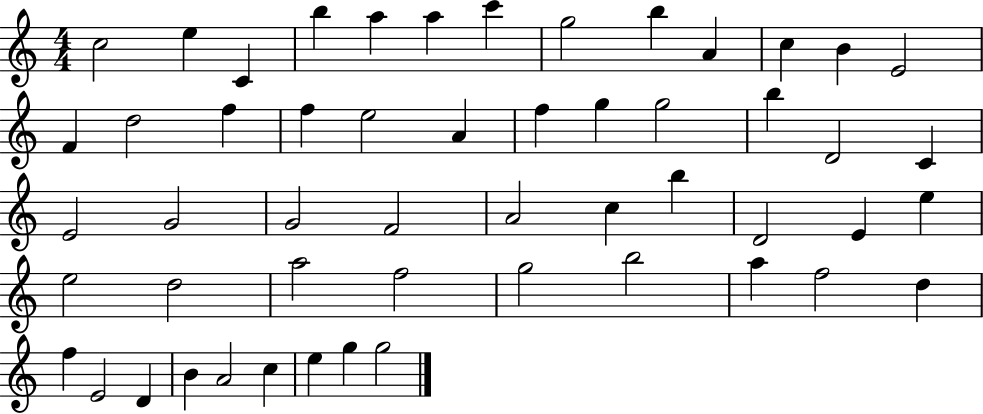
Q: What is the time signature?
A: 4/4